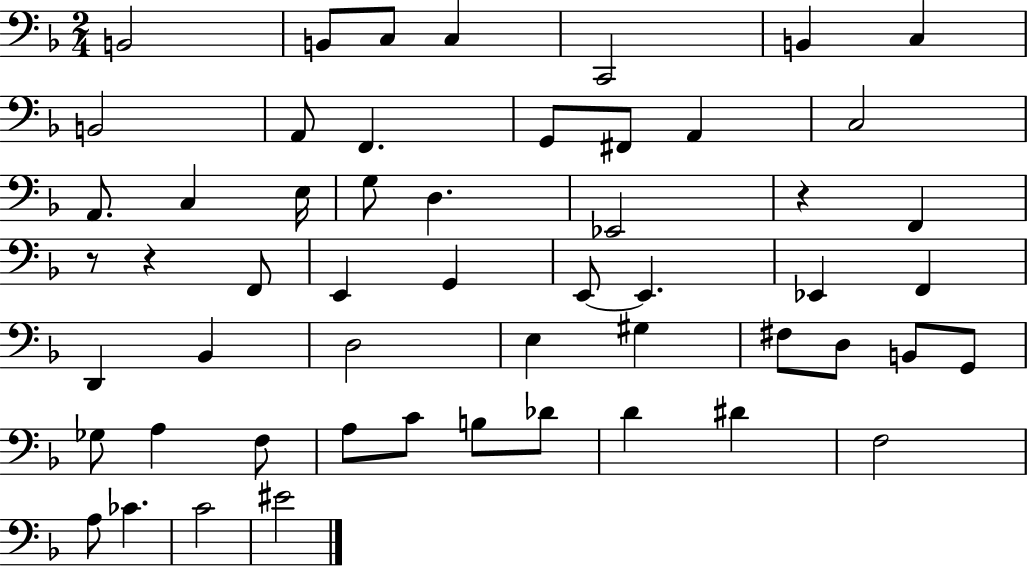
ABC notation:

X:1
T:
M:2/4
L:1/8
K:F clef=bass
=B,,4 | =B,, C, C,2 | C,,4 | =B,,2 C,2 |
=B,,4 | A,, F,,3 | G,, ^F,, A,,2 | C,4 |
A,,3/2 C,2 E,/2 | G, D,3 | _E,,4 | z2 F,,2 |
z z2 F,, | E,,2 G,,2 | E,,- E,,3 | _E,,2 F,,2 |
D,,2 B,,2 | D,4 | E,2 ^G,2 | ^F, D, =B,, G,, |
_G, A,2 F, | A, C =B, _D | D2 ^D2 | F,4 |
A, _C3 | C4 | ^E4 |]